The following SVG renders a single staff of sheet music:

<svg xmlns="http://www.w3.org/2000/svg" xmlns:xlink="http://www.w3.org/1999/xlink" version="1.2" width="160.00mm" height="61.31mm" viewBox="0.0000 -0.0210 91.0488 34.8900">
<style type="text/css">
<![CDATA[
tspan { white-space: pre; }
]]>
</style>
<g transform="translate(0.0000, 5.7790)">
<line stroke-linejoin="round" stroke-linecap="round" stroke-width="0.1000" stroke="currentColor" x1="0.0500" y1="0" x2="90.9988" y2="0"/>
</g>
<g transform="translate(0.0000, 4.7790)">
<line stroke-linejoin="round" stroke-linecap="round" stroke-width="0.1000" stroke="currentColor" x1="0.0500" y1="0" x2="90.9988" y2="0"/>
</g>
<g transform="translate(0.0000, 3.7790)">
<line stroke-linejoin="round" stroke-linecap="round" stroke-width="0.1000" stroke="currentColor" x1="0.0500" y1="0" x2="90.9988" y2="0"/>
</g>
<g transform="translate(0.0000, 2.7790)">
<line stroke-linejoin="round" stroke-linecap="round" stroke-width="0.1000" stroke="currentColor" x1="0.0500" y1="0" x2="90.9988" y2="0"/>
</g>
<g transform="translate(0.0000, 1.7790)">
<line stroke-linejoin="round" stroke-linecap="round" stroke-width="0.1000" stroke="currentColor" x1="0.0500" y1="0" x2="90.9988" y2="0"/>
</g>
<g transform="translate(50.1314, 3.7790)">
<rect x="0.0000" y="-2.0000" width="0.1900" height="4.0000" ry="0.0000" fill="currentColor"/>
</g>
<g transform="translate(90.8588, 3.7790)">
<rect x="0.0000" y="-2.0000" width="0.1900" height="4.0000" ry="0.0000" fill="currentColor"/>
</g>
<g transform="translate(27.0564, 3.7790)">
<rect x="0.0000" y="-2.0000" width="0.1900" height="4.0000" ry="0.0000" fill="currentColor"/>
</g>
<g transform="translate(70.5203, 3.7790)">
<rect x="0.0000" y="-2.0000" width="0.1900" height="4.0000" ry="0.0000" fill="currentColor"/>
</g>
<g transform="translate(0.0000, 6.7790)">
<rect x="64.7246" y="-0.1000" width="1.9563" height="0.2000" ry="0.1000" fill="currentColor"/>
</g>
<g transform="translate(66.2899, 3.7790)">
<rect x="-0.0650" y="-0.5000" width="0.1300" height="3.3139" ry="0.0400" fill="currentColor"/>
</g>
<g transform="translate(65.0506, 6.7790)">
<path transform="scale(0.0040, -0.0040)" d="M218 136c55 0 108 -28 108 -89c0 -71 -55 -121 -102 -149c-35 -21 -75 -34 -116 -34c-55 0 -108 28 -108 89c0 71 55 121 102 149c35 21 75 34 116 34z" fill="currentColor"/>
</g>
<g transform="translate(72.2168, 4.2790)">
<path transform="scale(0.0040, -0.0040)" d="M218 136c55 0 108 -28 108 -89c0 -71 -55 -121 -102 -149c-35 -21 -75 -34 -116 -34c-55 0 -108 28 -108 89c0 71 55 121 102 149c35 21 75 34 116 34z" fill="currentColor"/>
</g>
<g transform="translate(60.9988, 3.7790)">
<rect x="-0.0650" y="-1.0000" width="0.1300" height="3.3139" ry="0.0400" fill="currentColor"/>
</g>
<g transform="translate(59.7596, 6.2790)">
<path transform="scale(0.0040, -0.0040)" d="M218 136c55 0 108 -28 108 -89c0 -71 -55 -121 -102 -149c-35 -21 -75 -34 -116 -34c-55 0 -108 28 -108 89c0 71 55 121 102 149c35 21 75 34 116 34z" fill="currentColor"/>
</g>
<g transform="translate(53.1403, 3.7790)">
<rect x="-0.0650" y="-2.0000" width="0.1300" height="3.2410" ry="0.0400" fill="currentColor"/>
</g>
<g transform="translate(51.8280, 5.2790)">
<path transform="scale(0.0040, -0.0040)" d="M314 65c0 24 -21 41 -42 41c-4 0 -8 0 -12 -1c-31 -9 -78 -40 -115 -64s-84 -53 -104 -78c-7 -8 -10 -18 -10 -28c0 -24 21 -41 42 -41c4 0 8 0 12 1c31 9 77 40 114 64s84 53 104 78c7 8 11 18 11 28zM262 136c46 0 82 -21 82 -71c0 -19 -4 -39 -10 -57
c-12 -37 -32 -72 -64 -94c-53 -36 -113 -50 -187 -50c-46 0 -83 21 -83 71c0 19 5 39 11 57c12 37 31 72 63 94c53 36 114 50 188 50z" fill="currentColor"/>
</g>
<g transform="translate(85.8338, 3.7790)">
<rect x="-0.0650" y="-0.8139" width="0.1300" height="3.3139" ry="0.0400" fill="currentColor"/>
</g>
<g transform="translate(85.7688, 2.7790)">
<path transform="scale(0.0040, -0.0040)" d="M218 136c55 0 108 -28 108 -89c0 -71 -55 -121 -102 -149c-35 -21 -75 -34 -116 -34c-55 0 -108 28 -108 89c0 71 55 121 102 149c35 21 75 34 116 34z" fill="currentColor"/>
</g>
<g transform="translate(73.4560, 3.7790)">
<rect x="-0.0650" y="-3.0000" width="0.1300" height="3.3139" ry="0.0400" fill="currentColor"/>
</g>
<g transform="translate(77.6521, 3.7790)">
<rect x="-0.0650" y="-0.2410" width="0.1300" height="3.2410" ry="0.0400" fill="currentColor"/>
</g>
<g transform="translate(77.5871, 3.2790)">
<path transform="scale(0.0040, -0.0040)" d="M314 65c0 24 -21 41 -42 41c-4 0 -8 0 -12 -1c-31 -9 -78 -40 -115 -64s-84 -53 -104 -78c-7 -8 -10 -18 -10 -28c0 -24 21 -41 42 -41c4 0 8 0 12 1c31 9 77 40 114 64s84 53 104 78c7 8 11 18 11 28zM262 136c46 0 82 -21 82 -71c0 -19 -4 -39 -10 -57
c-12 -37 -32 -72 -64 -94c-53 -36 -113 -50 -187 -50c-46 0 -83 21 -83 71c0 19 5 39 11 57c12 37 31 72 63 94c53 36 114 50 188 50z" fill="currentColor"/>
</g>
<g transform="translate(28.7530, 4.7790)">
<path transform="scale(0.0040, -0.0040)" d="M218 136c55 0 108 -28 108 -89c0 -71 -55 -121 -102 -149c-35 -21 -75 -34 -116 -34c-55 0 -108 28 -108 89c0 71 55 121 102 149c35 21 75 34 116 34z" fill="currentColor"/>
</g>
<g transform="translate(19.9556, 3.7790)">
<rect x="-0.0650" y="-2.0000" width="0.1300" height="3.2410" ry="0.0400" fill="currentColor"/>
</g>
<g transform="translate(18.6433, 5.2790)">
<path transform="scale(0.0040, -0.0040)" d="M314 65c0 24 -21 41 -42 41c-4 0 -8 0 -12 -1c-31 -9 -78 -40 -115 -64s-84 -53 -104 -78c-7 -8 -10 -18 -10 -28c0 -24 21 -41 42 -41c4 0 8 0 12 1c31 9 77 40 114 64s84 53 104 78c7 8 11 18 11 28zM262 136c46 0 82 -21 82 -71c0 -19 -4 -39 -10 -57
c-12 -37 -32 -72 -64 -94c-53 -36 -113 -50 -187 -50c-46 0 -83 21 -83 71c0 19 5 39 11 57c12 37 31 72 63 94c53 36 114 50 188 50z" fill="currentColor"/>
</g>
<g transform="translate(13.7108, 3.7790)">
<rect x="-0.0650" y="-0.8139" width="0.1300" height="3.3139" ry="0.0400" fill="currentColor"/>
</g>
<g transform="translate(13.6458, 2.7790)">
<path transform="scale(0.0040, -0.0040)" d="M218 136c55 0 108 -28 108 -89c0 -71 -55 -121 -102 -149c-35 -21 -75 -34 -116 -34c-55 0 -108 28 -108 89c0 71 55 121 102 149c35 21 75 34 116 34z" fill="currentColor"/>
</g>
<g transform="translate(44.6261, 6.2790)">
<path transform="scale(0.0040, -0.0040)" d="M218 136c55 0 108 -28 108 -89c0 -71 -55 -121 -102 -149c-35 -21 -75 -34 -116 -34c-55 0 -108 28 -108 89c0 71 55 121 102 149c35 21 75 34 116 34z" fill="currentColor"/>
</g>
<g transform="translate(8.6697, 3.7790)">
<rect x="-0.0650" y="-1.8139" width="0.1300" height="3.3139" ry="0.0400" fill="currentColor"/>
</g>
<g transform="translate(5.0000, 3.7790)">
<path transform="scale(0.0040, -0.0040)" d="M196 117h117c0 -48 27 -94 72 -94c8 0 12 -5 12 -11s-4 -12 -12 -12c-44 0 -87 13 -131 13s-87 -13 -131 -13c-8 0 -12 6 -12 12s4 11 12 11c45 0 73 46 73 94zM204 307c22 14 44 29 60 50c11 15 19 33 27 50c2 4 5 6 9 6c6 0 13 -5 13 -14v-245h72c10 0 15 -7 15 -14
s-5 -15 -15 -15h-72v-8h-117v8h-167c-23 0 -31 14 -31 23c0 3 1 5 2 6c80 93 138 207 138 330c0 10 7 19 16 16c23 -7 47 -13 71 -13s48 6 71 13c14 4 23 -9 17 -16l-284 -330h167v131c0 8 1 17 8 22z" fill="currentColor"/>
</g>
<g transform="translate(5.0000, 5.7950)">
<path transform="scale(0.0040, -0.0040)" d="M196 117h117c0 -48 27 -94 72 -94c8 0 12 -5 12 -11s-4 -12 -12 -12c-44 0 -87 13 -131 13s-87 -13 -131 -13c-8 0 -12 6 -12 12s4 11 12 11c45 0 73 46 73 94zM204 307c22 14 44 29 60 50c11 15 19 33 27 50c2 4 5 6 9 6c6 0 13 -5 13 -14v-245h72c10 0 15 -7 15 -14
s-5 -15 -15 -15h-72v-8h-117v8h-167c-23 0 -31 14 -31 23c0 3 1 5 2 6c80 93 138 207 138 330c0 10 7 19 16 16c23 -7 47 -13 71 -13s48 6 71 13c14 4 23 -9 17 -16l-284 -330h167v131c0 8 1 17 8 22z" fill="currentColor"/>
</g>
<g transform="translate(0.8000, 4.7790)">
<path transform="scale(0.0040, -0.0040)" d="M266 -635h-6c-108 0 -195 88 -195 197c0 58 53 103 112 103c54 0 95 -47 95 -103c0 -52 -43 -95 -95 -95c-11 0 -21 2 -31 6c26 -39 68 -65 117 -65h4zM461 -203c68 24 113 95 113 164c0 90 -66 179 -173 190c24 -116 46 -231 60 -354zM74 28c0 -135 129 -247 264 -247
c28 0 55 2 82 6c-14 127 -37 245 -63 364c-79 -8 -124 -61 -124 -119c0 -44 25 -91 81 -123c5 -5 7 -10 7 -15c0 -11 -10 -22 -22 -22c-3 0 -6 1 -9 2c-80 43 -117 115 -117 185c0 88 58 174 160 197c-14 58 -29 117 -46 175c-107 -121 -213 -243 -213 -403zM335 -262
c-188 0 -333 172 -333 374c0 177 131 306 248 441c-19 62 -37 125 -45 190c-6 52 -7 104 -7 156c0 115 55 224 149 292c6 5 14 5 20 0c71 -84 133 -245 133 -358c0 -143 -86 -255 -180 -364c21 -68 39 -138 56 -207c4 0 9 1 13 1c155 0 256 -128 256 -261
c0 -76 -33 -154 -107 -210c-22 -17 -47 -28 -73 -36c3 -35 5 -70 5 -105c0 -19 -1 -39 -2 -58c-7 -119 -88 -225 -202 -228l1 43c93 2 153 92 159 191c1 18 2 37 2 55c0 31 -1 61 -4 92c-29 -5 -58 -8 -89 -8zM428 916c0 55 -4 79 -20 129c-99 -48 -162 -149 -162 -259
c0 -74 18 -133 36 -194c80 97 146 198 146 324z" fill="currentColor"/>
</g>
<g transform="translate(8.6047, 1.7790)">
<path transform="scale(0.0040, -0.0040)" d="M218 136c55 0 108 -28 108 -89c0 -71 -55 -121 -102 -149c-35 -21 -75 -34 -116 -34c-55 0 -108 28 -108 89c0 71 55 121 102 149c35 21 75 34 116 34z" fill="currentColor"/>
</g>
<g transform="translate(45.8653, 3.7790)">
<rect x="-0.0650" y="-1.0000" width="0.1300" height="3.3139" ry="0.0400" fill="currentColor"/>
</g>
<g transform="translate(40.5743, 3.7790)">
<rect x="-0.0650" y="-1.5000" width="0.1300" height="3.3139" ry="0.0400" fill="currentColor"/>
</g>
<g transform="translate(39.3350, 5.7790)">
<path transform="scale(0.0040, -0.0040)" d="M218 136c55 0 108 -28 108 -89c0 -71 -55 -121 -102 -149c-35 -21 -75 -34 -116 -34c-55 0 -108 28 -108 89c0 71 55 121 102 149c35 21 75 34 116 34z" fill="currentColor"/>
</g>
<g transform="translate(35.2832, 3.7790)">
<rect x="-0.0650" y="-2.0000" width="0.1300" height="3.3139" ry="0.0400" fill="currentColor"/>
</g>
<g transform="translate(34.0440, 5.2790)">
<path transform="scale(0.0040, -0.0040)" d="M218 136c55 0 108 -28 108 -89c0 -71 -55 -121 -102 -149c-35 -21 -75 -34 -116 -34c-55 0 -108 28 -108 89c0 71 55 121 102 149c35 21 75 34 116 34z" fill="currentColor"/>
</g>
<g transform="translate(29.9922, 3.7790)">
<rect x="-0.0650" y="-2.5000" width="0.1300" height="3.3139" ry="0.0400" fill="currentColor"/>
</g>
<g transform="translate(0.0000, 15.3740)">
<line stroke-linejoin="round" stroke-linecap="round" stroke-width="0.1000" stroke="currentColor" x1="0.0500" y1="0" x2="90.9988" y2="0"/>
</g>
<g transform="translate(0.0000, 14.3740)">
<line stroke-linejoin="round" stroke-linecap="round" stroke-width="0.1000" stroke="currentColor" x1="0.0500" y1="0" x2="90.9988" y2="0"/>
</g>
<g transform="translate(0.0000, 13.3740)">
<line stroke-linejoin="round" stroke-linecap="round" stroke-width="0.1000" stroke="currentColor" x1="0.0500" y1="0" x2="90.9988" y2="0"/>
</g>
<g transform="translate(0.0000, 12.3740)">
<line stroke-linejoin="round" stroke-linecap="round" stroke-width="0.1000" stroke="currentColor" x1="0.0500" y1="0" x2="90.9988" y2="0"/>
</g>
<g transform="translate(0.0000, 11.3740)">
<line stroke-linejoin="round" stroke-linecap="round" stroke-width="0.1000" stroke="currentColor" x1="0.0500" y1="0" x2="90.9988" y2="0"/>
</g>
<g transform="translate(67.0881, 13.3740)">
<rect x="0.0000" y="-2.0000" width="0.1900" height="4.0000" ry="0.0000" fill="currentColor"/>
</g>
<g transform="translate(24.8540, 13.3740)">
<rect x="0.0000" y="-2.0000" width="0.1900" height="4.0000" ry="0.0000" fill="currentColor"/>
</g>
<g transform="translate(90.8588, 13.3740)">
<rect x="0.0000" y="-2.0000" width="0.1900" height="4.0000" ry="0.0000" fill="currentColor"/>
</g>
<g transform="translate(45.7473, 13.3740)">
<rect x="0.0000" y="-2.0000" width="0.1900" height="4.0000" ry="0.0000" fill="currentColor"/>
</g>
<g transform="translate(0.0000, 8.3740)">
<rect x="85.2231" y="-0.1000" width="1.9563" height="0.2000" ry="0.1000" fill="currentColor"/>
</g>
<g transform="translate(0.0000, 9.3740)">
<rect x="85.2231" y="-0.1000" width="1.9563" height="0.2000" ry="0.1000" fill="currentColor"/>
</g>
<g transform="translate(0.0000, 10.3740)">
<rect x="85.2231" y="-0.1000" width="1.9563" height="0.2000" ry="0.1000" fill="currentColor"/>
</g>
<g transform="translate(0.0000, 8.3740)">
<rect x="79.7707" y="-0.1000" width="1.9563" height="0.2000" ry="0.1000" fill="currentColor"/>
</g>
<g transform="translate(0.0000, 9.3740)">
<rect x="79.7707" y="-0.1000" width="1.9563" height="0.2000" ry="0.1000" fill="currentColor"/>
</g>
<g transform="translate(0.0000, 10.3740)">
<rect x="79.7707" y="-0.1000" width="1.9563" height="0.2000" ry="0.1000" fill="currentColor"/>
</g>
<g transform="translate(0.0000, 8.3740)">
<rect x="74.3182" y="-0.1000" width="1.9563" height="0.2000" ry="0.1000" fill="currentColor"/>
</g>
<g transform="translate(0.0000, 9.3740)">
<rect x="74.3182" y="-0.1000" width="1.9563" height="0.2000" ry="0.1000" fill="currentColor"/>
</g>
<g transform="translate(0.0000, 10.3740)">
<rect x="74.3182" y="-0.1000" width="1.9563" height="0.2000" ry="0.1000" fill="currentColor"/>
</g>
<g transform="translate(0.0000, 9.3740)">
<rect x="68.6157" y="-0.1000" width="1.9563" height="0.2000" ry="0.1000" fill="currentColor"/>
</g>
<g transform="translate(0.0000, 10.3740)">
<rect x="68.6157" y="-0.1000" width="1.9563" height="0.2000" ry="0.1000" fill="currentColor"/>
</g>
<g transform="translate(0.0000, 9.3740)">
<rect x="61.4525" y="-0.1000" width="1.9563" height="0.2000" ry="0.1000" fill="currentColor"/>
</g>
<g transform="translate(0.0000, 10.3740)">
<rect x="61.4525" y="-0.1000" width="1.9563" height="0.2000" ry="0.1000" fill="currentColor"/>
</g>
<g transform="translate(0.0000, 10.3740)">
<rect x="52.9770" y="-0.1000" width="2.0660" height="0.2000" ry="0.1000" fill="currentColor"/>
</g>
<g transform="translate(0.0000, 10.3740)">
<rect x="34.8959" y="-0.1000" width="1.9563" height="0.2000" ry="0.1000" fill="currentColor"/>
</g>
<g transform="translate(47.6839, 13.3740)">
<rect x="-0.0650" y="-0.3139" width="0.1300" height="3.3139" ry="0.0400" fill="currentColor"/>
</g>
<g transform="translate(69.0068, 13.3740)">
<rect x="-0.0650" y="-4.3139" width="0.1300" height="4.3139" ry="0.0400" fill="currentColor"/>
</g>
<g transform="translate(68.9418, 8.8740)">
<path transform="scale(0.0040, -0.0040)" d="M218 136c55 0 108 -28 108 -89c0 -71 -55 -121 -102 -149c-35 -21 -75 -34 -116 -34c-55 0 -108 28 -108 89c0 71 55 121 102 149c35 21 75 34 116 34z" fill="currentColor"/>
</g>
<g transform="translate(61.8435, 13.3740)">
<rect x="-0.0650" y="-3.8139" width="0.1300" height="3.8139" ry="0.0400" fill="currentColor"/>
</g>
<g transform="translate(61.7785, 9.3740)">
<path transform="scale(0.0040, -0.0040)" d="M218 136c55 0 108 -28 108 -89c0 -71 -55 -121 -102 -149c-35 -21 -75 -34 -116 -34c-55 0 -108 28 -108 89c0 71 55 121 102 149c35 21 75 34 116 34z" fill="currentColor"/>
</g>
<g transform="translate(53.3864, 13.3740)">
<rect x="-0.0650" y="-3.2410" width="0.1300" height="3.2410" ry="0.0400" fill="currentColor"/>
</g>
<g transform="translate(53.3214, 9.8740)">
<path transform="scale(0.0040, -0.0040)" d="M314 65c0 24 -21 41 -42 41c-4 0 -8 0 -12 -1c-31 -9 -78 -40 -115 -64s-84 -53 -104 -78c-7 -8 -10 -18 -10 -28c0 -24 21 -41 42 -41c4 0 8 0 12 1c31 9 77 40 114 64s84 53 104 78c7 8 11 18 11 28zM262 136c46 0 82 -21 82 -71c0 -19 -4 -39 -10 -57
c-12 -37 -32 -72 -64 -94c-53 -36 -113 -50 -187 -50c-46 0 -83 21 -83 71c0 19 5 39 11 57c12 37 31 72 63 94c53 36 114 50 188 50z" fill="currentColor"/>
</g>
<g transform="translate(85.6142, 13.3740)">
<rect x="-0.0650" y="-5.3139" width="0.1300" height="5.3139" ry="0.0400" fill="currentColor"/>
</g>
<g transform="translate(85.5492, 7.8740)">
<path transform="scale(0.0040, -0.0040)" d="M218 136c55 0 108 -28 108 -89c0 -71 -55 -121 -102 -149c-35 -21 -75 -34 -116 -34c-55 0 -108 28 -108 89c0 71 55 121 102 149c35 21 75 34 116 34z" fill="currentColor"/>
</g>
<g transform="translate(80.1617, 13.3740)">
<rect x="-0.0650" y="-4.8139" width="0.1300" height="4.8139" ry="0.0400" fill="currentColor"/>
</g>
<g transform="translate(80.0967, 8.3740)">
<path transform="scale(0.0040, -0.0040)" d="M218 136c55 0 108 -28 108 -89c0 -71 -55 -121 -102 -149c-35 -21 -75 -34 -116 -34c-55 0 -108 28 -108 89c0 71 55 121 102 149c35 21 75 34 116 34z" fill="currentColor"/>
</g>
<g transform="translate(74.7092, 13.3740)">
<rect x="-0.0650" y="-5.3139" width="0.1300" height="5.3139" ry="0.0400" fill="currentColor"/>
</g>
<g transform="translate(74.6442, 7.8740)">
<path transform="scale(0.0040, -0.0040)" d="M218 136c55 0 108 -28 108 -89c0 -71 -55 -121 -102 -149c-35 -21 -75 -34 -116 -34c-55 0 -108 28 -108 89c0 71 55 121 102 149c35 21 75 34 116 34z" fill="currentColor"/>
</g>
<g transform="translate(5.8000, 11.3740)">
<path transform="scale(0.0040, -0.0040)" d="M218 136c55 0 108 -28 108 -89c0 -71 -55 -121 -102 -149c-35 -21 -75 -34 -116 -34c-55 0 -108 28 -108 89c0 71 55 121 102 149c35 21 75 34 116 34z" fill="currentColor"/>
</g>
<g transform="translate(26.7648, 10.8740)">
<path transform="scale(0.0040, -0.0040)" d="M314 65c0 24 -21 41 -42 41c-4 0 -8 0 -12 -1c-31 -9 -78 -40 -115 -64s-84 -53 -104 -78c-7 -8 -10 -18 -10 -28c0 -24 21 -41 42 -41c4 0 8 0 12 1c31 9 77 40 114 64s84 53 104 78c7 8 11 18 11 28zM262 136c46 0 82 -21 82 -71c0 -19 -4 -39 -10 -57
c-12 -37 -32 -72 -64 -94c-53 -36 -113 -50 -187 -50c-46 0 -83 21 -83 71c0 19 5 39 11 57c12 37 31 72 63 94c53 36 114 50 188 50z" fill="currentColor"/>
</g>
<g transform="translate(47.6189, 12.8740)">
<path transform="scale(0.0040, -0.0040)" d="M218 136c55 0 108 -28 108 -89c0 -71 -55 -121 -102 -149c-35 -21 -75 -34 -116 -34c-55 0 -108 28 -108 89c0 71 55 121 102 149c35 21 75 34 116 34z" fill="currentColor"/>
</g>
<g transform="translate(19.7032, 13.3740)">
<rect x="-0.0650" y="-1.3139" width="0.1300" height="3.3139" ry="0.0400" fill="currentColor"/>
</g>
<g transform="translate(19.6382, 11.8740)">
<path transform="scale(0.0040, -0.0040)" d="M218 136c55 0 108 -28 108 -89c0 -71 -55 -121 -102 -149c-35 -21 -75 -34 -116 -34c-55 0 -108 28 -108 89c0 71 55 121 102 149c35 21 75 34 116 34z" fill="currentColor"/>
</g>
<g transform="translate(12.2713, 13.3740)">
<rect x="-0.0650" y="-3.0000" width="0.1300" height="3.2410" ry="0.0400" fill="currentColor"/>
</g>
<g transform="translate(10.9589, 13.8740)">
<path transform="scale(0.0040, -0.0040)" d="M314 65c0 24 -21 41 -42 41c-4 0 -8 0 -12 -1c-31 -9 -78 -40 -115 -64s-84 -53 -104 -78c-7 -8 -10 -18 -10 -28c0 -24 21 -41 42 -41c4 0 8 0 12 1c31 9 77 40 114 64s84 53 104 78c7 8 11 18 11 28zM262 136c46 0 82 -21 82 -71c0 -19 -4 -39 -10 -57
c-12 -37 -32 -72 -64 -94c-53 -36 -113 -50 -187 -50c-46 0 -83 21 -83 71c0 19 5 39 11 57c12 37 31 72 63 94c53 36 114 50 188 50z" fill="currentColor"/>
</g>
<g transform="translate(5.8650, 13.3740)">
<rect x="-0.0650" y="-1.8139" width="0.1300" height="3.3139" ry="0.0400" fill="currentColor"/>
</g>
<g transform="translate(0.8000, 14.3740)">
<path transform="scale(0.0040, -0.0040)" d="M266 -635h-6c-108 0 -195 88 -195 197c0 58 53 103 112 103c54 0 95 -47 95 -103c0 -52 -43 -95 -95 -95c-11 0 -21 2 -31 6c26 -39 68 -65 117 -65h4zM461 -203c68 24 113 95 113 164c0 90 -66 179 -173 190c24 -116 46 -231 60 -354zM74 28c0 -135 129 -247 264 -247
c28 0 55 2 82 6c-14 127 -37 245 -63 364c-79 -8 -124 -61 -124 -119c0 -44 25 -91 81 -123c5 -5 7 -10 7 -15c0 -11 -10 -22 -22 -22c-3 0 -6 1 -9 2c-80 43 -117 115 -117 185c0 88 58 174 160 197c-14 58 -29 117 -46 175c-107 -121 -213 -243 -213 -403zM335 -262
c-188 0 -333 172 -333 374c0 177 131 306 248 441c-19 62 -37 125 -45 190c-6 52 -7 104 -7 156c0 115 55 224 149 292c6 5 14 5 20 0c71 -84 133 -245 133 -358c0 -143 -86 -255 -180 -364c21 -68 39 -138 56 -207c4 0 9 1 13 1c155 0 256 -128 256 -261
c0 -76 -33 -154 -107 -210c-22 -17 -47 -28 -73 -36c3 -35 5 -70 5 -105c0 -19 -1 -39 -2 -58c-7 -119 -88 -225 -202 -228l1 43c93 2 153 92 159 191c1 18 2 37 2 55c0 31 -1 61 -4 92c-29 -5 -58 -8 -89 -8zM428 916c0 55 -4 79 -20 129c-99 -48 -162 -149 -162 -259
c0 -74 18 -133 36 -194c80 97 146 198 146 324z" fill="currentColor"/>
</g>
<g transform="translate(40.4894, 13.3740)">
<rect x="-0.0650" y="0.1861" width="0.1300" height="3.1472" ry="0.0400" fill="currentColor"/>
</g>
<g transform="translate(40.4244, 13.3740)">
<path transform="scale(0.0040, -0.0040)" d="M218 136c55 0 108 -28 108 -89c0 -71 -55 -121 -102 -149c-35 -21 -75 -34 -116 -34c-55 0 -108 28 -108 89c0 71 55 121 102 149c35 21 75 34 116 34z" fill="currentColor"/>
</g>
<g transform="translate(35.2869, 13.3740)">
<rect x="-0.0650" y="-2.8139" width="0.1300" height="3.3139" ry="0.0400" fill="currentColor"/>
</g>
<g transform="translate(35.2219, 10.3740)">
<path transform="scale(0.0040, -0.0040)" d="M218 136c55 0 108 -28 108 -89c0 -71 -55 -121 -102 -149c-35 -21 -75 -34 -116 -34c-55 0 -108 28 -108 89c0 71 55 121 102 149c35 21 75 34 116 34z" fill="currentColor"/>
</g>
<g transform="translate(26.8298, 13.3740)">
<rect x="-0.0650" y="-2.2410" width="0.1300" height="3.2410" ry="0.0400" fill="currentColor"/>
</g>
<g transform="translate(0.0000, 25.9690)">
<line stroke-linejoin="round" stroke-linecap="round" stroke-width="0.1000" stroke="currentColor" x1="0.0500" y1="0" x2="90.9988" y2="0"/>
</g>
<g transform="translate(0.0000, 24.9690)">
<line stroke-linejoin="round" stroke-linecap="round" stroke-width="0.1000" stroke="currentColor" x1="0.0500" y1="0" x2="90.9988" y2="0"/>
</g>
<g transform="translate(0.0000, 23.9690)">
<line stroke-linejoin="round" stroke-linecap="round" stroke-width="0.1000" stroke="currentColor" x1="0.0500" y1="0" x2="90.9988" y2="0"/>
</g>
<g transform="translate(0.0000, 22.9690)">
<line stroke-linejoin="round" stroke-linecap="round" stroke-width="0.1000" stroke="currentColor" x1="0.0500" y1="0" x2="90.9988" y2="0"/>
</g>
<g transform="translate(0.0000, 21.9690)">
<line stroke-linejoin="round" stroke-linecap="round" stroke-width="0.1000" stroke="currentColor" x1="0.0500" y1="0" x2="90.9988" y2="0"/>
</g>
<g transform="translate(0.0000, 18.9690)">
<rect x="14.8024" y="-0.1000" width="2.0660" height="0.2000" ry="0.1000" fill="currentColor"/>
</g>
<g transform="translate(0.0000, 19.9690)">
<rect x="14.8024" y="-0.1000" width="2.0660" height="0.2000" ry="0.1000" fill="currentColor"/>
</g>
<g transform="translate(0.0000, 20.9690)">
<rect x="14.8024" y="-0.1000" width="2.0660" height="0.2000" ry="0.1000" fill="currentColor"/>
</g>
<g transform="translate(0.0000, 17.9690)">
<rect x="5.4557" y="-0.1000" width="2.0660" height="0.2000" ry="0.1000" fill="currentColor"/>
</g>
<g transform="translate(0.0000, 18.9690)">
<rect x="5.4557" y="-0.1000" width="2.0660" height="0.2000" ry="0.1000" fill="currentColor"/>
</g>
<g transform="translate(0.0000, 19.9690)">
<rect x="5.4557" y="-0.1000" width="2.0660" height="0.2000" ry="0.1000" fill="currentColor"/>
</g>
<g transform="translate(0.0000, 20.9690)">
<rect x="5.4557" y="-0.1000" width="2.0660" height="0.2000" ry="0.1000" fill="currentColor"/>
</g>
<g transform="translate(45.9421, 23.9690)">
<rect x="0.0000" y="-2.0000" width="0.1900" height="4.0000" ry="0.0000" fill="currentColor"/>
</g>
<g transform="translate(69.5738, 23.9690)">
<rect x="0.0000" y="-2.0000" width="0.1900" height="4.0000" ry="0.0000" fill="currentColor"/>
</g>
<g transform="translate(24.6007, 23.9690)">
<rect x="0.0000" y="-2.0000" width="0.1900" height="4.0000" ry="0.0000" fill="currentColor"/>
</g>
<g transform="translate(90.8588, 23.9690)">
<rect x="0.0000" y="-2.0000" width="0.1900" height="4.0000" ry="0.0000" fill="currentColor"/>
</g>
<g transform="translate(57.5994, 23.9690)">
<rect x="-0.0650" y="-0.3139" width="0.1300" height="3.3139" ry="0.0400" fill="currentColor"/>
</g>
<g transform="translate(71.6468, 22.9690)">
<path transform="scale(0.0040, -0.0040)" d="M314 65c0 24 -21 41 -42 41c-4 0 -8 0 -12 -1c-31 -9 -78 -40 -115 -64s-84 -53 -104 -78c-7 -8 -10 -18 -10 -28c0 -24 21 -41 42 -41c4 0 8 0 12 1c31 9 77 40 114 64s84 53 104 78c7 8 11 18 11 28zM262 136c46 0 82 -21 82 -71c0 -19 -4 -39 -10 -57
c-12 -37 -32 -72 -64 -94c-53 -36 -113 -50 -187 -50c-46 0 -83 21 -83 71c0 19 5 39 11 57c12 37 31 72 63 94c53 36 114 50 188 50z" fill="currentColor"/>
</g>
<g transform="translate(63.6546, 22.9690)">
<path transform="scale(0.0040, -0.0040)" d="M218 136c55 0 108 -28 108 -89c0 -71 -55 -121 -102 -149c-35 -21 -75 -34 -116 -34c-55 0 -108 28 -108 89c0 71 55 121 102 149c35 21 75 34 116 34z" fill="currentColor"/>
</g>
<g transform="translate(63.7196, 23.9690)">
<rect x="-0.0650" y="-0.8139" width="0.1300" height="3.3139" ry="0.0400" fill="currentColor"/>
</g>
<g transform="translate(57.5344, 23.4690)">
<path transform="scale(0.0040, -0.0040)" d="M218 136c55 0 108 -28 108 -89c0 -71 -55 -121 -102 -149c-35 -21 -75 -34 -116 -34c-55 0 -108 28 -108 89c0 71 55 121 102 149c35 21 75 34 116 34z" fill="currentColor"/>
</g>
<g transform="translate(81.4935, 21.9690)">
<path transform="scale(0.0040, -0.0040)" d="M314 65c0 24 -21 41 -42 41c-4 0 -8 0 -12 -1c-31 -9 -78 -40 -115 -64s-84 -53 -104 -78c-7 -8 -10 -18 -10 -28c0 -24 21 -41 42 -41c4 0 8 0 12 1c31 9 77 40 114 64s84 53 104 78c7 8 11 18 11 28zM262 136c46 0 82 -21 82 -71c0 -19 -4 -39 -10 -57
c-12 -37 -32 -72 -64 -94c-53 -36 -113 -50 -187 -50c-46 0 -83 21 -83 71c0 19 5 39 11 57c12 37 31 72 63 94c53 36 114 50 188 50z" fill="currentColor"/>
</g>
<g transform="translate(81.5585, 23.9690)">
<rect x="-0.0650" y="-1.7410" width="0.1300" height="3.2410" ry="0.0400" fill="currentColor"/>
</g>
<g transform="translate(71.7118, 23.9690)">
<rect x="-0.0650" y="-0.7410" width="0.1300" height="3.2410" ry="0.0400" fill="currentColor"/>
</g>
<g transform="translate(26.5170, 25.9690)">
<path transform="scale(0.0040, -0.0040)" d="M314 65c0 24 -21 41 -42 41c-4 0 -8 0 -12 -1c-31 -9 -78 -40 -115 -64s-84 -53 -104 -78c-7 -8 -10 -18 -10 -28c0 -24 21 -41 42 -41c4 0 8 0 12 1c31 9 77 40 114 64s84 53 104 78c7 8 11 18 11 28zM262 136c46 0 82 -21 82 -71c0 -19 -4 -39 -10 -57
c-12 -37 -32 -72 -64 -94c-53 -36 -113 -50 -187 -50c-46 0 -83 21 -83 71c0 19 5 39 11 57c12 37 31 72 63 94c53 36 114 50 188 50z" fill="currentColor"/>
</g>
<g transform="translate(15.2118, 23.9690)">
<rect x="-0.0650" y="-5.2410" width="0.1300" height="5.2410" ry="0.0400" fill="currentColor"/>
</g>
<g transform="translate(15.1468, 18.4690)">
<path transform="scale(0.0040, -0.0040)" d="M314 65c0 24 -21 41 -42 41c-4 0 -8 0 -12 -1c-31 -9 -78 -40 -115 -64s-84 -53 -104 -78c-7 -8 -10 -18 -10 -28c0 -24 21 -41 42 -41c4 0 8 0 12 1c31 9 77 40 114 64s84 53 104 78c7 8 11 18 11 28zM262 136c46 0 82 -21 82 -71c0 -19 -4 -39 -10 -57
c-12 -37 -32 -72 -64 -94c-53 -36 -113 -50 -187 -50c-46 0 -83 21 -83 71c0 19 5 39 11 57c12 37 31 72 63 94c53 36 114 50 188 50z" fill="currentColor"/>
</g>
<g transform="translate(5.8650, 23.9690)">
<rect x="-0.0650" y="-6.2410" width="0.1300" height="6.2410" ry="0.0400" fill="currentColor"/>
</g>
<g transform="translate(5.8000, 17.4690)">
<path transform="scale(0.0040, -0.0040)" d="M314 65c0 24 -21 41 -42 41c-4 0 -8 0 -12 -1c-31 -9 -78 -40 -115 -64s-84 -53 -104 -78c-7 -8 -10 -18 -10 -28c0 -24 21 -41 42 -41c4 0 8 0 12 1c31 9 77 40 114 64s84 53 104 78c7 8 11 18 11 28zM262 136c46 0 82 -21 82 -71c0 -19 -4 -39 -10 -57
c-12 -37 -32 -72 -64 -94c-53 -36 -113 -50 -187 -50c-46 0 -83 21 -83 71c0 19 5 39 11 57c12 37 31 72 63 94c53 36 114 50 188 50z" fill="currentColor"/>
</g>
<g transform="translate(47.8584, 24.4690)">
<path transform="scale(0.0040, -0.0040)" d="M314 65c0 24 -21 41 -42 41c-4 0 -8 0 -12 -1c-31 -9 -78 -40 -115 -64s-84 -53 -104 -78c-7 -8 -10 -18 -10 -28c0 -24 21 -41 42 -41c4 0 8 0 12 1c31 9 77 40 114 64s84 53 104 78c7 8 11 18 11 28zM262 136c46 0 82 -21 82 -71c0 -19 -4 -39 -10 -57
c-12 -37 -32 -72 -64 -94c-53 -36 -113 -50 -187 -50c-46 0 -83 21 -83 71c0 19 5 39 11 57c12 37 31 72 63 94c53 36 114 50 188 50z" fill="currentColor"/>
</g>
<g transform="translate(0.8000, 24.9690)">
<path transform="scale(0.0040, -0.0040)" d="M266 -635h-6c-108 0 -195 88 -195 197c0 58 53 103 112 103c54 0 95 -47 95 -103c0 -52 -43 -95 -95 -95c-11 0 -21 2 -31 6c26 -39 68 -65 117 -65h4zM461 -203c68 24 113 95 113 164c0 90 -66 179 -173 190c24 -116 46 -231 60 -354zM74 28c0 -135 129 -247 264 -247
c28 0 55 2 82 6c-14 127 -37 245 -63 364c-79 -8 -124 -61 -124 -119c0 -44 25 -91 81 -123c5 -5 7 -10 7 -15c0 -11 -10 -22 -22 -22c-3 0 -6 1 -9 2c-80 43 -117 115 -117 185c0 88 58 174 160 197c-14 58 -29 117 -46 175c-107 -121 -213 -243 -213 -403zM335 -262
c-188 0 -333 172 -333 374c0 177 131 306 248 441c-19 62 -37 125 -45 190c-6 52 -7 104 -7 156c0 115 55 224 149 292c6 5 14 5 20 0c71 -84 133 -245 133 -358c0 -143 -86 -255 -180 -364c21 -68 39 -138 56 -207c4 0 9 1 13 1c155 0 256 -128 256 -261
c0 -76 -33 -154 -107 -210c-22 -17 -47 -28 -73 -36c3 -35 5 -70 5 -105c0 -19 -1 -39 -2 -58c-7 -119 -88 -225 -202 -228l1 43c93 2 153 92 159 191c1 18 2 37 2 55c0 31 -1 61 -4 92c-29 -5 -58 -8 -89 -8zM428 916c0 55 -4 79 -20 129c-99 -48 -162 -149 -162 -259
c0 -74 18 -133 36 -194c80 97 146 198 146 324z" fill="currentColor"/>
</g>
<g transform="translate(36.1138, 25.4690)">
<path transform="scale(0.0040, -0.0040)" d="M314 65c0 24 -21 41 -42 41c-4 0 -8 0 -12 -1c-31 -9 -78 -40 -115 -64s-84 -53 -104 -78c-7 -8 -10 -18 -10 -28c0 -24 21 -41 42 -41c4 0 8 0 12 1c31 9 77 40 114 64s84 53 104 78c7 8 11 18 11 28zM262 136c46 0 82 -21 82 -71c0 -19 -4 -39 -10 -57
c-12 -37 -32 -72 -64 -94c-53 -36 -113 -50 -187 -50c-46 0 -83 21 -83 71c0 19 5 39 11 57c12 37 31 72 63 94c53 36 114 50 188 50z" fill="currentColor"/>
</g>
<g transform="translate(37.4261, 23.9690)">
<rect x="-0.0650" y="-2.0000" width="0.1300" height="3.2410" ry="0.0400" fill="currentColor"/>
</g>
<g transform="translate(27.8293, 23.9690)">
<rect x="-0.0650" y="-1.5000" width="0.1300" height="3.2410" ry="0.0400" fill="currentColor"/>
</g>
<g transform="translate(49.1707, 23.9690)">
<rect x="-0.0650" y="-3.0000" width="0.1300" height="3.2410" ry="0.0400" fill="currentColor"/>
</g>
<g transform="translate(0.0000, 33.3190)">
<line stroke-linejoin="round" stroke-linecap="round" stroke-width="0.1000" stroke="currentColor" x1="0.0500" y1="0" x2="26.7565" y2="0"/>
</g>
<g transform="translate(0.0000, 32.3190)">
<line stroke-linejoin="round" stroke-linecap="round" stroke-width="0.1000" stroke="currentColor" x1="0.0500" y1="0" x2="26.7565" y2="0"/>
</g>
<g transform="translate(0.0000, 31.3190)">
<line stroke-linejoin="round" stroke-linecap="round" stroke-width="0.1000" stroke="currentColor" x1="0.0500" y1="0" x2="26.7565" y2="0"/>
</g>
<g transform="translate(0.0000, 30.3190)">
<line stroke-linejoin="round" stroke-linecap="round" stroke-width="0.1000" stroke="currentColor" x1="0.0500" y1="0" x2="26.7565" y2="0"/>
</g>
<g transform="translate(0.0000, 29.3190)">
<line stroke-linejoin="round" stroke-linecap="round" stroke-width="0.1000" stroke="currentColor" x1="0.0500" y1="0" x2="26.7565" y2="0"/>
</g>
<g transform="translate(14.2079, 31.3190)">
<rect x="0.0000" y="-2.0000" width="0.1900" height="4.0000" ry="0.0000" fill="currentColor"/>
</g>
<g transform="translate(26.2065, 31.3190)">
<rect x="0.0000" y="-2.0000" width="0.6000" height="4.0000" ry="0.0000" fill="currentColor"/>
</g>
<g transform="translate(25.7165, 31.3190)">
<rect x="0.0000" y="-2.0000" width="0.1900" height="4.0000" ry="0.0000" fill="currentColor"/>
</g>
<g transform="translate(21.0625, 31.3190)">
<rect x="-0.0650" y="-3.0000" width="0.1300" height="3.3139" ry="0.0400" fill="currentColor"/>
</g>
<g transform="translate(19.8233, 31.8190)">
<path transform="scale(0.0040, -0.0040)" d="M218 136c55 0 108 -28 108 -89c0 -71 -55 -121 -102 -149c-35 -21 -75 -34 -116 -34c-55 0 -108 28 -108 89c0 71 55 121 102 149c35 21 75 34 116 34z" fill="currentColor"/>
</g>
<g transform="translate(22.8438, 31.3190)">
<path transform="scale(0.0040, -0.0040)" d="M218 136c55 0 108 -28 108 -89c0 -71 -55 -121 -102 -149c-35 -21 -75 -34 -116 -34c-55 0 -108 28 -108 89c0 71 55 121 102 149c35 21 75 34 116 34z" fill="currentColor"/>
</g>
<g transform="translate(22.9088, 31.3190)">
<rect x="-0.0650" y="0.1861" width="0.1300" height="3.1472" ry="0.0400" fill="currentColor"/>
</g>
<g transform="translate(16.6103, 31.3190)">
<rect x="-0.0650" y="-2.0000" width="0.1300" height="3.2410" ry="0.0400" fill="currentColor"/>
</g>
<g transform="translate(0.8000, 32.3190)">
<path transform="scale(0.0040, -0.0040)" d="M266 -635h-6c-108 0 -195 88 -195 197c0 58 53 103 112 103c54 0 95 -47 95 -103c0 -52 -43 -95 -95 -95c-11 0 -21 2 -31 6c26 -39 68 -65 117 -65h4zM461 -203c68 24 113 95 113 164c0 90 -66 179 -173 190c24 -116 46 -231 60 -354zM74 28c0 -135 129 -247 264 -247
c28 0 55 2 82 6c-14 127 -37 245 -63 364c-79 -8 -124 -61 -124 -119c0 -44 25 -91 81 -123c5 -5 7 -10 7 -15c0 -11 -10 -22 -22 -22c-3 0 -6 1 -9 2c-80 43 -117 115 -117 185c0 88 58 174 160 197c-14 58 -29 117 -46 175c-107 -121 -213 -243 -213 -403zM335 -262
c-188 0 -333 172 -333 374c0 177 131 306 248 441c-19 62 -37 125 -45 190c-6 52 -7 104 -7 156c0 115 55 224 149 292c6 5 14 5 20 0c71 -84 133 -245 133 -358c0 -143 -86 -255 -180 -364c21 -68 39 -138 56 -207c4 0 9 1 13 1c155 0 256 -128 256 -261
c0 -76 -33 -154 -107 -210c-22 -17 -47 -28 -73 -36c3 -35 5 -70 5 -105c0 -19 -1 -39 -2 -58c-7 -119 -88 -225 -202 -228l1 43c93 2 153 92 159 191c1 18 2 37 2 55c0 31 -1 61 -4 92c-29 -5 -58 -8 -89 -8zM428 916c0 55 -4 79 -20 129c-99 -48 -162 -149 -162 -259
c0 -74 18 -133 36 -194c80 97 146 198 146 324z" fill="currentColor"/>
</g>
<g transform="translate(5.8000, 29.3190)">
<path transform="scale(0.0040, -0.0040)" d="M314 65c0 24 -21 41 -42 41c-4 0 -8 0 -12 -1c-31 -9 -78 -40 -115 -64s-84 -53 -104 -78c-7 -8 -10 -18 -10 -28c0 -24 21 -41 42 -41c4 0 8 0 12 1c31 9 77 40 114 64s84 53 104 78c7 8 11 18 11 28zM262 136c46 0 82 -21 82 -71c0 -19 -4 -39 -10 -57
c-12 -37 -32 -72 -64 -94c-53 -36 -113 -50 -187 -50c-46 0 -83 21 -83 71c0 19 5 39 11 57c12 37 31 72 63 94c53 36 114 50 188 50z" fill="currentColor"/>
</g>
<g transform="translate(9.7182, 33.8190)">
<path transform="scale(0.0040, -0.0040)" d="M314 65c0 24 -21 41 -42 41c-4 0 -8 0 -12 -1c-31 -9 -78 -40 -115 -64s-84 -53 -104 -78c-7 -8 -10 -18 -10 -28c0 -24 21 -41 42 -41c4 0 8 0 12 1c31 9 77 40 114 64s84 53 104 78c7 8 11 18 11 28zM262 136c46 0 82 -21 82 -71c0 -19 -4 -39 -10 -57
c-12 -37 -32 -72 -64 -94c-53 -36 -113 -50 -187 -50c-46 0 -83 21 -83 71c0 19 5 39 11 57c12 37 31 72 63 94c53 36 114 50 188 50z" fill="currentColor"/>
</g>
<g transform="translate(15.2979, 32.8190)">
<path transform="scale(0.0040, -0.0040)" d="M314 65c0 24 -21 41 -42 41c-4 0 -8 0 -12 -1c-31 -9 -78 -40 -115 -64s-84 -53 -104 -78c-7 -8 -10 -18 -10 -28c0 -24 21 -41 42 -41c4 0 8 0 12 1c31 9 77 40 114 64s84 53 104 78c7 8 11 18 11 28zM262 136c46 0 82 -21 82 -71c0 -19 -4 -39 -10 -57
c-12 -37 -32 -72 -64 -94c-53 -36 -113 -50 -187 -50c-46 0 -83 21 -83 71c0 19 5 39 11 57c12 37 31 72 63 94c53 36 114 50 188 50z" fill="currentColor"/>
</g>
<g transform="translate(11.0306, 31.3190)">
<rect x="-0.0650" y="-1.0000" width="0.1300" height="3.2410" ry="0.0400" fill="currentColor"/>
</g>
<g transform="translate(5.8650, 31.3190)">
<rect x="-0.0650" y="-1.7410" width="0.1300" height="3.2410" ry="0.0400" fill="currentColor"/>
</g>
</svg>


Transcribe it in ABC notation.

X:1
T:
M:4/4
L:1/8
K:C
f2 d2 F4 | G2 F2 E2 D2 | F4 D2 C2 | A2 c4 d2 |
f2 A4 e2 | g4 a2 B2 | c2 b4 c'2 | d'2 f'2 e'2 f'2 |
a'4 f'4 | E4 F4 | A4 c2 d2 | d4 f4 |
f4 D4 | F4 A2 B2 |]